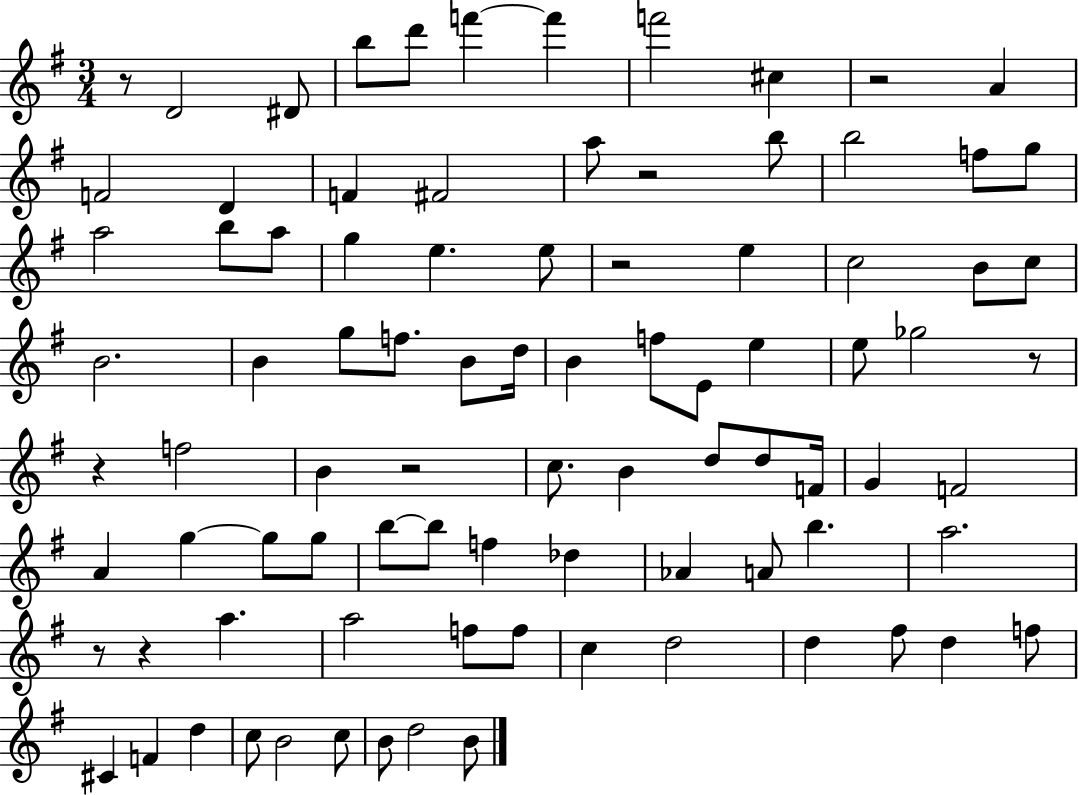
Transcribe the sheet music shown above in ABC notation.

X:1
T:
M:3/4
L:1/8
K:G
z D4 ^D | b d' =f'2- =f'2 | =f'4 ^c2 | z4 A2 |
=F4 D2 | =F2 ^F4 | a z4 b | b4 =f g |
a4 b a | g2 e3 e | z4 e2 | c4 B c |
B6 | B2 g =f3/2 B d/2 | B2 =f E e2 | e _g4 z |
z2 =f4 | B2 z4 | c3/2 B2 d d =F/2 | G2 =F4 |
A2 g2- g g | b- b =f2 _d2 | _A2 =A b3 | a6 |
z z2 a3 | a4 =f =f | c2 d4 | d2 f d2 =f |
^C2 =F2 d2 | c B4 c | B d4 B |]